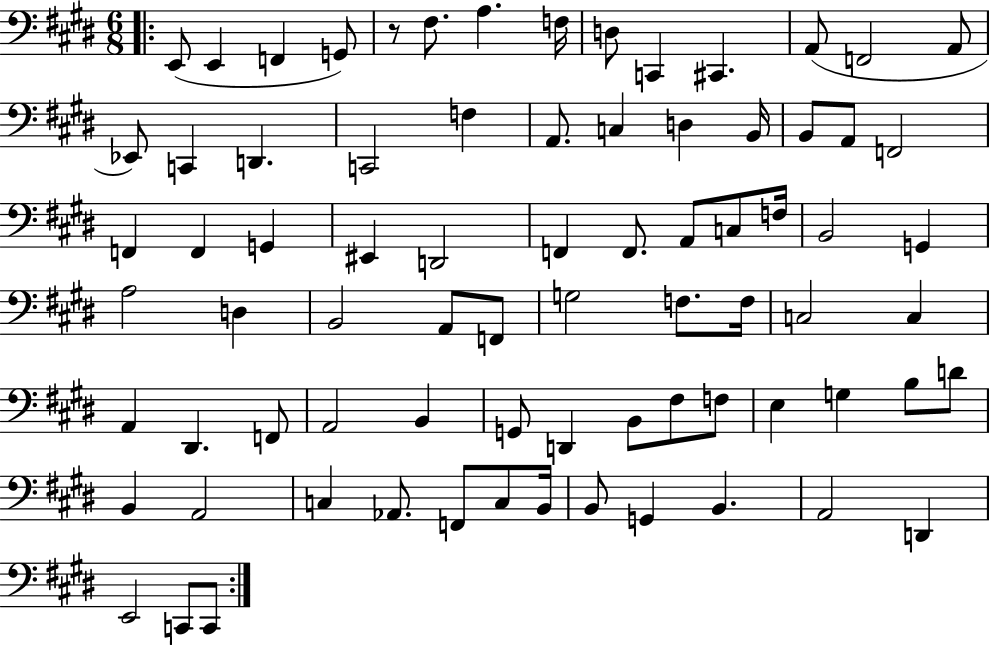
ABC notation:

X:1
T:
M:6/8
L:1/8
K:E clef=bass
|: (E,, E,,2 =F,,2 =G,,) | z F,3/2 A,3 =F,/2 | =D, =C,,2 ^C,,3 | (A,, =F,,4 A,, |
_E,,) =C,,2 =D,,3 | =C,,4 =F,2 | A,,3/2 =C,2 =D,2 B,,/2 | B,, A,, =F,,4 |
=F,,2 =F,,2 =G,,2 | ^E,,2 =D,,4 | =F,,2 =F,,3/2 A,, =C, =F,/2 | B,,4 =G,,2 |
A,4 =D,2 | B,,4 A,, =F,, | =G,4 =F,3/2 =F,/2 | =C,4 =C,2 |
A,,2 D,,3 =F,, | A,,4 B,,2 | =G,, =D,,2 B,, F, =F, | E,2 =G,2 B, =D |
B,,2 A,,4 | =C,2 _A,,3/2 =F,, =C, B,,/2 | B,, =G,,2 B,,3 | A,,4 =D,,2 |
E,,4 =C,, =C,, :|